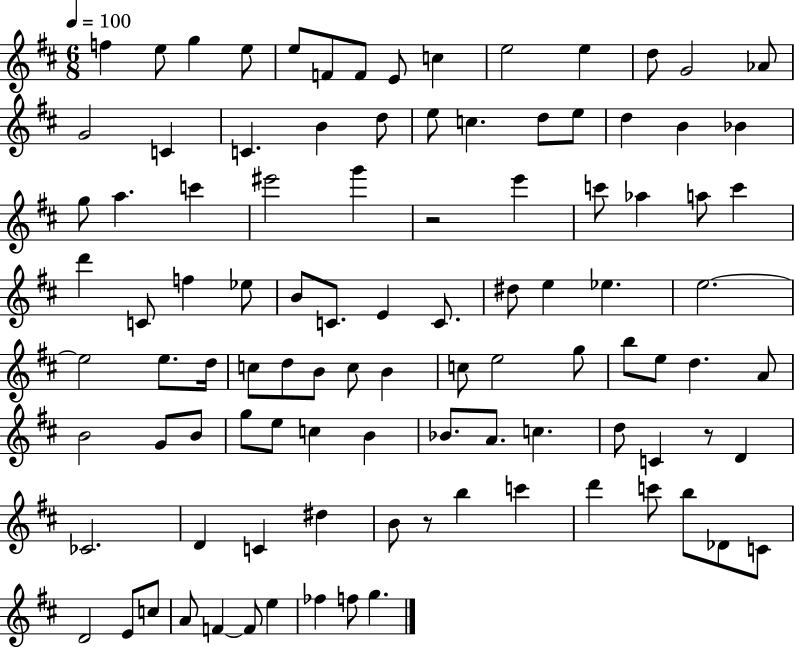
X:1
T:
M:6/8
L:1/8
Q:1/4=100
K:D
=f2 e g2 e | e =F =F E =c2 | e4 e2 | d G4 _A |
G4 =C2 | =C3 B2 d | e =c3 d e | d2 B2 _B2 |
g a3 =c'2 | ^e'4 g'2 | z4 e'2 | =c' _a2 =a =c'2 |
d'2 =C =f2 _e | B =C3/2 E2 =C3/2 | ^d e2 _e3 | e6- |
e4 e3/2 d/2 | =c d B =c B2 | =c e4 g | b e d3 A |
B4 G B | g e =c2 B2 | _B3/2 A3/2 =c3 | d =C2 z D2 |
_C6 | D2 =C2 ^d2 | B z b2 =c'2 | d'2 =c' b _D =C |
D4 E =c | A =F2- =F e2 | _f2 =f g3 |]